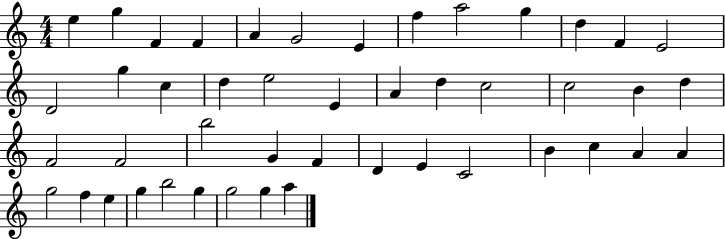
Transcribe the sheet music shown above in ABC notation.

X:1
T:
M:4/4
L:1/8
K:C
e2 g2 F2 F2 | A2 G4 E2 | f2 a4 g2 | d2 F2 E4 |
D4 g2 c2 | d2 e4 E2 | A2 d2 c4 | c4 B2 d2 |
F4 F4 | b4 G2 F2 | D2 E2 C4 | B2 c2 A2 A2 |
g4 f2 e2 | g2 b4 g2 | g4 g2 a2 |]